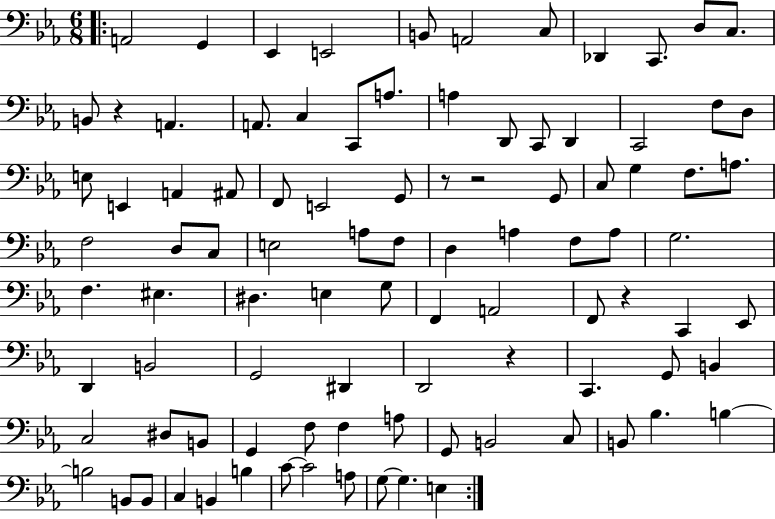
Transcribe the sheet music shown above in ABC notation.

X:1
T:
M:6/8
L:1/8
K:Eb clef=bass
|: =A,,4 G,,2 | E,,2 =E,,4 | =B,, =A,,4 C, | _D,,2 C,,3/2 =D, C,3/2 |
=B,, z2 =A,,3 | =A,,3/2 C,2 C,, =A,3/2 | =A,2 D,, C,, D,,2 | C,,4 F, D, |
=E, =E,,2 =A,,2 ^A,, | F,, =E,,4 G,, | z z4 G,, | C, G,2 F,3/2 =A,3/2 |
F,4 D, C, | =E,4 =A, F, | D,2 =A,2 F, =A, | G,6 |
F,3 ^E,3 | ^D,3 =E,2 G, | F,,2 =A,,4 | F,, z2 C,,2 E,, |
D,,2 =B,,4 | G,,4 ^D,,2 | D,,4 z2 | C,,3 G,, =B,,2 |
C,4 ^D, =B,, | G,,2 F, F,2 =A, | G,, =B,,4 C, | =B,, _B,3 =B,2- |
=B,4 =B,, =B,, | C,2 =B,,2 =B,2 | C- C4 =A, | G,- G,3 =E,2 :|